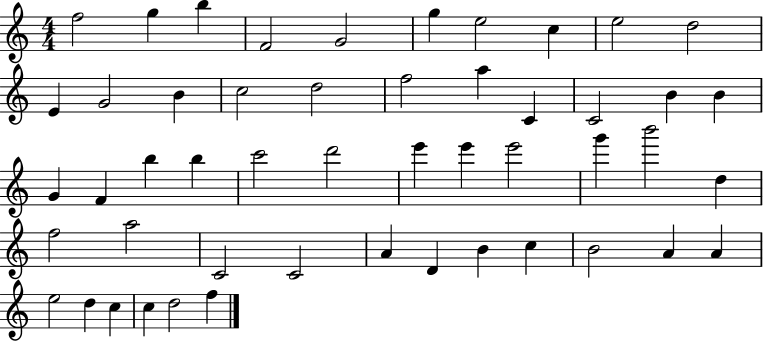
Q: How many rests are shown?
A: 0